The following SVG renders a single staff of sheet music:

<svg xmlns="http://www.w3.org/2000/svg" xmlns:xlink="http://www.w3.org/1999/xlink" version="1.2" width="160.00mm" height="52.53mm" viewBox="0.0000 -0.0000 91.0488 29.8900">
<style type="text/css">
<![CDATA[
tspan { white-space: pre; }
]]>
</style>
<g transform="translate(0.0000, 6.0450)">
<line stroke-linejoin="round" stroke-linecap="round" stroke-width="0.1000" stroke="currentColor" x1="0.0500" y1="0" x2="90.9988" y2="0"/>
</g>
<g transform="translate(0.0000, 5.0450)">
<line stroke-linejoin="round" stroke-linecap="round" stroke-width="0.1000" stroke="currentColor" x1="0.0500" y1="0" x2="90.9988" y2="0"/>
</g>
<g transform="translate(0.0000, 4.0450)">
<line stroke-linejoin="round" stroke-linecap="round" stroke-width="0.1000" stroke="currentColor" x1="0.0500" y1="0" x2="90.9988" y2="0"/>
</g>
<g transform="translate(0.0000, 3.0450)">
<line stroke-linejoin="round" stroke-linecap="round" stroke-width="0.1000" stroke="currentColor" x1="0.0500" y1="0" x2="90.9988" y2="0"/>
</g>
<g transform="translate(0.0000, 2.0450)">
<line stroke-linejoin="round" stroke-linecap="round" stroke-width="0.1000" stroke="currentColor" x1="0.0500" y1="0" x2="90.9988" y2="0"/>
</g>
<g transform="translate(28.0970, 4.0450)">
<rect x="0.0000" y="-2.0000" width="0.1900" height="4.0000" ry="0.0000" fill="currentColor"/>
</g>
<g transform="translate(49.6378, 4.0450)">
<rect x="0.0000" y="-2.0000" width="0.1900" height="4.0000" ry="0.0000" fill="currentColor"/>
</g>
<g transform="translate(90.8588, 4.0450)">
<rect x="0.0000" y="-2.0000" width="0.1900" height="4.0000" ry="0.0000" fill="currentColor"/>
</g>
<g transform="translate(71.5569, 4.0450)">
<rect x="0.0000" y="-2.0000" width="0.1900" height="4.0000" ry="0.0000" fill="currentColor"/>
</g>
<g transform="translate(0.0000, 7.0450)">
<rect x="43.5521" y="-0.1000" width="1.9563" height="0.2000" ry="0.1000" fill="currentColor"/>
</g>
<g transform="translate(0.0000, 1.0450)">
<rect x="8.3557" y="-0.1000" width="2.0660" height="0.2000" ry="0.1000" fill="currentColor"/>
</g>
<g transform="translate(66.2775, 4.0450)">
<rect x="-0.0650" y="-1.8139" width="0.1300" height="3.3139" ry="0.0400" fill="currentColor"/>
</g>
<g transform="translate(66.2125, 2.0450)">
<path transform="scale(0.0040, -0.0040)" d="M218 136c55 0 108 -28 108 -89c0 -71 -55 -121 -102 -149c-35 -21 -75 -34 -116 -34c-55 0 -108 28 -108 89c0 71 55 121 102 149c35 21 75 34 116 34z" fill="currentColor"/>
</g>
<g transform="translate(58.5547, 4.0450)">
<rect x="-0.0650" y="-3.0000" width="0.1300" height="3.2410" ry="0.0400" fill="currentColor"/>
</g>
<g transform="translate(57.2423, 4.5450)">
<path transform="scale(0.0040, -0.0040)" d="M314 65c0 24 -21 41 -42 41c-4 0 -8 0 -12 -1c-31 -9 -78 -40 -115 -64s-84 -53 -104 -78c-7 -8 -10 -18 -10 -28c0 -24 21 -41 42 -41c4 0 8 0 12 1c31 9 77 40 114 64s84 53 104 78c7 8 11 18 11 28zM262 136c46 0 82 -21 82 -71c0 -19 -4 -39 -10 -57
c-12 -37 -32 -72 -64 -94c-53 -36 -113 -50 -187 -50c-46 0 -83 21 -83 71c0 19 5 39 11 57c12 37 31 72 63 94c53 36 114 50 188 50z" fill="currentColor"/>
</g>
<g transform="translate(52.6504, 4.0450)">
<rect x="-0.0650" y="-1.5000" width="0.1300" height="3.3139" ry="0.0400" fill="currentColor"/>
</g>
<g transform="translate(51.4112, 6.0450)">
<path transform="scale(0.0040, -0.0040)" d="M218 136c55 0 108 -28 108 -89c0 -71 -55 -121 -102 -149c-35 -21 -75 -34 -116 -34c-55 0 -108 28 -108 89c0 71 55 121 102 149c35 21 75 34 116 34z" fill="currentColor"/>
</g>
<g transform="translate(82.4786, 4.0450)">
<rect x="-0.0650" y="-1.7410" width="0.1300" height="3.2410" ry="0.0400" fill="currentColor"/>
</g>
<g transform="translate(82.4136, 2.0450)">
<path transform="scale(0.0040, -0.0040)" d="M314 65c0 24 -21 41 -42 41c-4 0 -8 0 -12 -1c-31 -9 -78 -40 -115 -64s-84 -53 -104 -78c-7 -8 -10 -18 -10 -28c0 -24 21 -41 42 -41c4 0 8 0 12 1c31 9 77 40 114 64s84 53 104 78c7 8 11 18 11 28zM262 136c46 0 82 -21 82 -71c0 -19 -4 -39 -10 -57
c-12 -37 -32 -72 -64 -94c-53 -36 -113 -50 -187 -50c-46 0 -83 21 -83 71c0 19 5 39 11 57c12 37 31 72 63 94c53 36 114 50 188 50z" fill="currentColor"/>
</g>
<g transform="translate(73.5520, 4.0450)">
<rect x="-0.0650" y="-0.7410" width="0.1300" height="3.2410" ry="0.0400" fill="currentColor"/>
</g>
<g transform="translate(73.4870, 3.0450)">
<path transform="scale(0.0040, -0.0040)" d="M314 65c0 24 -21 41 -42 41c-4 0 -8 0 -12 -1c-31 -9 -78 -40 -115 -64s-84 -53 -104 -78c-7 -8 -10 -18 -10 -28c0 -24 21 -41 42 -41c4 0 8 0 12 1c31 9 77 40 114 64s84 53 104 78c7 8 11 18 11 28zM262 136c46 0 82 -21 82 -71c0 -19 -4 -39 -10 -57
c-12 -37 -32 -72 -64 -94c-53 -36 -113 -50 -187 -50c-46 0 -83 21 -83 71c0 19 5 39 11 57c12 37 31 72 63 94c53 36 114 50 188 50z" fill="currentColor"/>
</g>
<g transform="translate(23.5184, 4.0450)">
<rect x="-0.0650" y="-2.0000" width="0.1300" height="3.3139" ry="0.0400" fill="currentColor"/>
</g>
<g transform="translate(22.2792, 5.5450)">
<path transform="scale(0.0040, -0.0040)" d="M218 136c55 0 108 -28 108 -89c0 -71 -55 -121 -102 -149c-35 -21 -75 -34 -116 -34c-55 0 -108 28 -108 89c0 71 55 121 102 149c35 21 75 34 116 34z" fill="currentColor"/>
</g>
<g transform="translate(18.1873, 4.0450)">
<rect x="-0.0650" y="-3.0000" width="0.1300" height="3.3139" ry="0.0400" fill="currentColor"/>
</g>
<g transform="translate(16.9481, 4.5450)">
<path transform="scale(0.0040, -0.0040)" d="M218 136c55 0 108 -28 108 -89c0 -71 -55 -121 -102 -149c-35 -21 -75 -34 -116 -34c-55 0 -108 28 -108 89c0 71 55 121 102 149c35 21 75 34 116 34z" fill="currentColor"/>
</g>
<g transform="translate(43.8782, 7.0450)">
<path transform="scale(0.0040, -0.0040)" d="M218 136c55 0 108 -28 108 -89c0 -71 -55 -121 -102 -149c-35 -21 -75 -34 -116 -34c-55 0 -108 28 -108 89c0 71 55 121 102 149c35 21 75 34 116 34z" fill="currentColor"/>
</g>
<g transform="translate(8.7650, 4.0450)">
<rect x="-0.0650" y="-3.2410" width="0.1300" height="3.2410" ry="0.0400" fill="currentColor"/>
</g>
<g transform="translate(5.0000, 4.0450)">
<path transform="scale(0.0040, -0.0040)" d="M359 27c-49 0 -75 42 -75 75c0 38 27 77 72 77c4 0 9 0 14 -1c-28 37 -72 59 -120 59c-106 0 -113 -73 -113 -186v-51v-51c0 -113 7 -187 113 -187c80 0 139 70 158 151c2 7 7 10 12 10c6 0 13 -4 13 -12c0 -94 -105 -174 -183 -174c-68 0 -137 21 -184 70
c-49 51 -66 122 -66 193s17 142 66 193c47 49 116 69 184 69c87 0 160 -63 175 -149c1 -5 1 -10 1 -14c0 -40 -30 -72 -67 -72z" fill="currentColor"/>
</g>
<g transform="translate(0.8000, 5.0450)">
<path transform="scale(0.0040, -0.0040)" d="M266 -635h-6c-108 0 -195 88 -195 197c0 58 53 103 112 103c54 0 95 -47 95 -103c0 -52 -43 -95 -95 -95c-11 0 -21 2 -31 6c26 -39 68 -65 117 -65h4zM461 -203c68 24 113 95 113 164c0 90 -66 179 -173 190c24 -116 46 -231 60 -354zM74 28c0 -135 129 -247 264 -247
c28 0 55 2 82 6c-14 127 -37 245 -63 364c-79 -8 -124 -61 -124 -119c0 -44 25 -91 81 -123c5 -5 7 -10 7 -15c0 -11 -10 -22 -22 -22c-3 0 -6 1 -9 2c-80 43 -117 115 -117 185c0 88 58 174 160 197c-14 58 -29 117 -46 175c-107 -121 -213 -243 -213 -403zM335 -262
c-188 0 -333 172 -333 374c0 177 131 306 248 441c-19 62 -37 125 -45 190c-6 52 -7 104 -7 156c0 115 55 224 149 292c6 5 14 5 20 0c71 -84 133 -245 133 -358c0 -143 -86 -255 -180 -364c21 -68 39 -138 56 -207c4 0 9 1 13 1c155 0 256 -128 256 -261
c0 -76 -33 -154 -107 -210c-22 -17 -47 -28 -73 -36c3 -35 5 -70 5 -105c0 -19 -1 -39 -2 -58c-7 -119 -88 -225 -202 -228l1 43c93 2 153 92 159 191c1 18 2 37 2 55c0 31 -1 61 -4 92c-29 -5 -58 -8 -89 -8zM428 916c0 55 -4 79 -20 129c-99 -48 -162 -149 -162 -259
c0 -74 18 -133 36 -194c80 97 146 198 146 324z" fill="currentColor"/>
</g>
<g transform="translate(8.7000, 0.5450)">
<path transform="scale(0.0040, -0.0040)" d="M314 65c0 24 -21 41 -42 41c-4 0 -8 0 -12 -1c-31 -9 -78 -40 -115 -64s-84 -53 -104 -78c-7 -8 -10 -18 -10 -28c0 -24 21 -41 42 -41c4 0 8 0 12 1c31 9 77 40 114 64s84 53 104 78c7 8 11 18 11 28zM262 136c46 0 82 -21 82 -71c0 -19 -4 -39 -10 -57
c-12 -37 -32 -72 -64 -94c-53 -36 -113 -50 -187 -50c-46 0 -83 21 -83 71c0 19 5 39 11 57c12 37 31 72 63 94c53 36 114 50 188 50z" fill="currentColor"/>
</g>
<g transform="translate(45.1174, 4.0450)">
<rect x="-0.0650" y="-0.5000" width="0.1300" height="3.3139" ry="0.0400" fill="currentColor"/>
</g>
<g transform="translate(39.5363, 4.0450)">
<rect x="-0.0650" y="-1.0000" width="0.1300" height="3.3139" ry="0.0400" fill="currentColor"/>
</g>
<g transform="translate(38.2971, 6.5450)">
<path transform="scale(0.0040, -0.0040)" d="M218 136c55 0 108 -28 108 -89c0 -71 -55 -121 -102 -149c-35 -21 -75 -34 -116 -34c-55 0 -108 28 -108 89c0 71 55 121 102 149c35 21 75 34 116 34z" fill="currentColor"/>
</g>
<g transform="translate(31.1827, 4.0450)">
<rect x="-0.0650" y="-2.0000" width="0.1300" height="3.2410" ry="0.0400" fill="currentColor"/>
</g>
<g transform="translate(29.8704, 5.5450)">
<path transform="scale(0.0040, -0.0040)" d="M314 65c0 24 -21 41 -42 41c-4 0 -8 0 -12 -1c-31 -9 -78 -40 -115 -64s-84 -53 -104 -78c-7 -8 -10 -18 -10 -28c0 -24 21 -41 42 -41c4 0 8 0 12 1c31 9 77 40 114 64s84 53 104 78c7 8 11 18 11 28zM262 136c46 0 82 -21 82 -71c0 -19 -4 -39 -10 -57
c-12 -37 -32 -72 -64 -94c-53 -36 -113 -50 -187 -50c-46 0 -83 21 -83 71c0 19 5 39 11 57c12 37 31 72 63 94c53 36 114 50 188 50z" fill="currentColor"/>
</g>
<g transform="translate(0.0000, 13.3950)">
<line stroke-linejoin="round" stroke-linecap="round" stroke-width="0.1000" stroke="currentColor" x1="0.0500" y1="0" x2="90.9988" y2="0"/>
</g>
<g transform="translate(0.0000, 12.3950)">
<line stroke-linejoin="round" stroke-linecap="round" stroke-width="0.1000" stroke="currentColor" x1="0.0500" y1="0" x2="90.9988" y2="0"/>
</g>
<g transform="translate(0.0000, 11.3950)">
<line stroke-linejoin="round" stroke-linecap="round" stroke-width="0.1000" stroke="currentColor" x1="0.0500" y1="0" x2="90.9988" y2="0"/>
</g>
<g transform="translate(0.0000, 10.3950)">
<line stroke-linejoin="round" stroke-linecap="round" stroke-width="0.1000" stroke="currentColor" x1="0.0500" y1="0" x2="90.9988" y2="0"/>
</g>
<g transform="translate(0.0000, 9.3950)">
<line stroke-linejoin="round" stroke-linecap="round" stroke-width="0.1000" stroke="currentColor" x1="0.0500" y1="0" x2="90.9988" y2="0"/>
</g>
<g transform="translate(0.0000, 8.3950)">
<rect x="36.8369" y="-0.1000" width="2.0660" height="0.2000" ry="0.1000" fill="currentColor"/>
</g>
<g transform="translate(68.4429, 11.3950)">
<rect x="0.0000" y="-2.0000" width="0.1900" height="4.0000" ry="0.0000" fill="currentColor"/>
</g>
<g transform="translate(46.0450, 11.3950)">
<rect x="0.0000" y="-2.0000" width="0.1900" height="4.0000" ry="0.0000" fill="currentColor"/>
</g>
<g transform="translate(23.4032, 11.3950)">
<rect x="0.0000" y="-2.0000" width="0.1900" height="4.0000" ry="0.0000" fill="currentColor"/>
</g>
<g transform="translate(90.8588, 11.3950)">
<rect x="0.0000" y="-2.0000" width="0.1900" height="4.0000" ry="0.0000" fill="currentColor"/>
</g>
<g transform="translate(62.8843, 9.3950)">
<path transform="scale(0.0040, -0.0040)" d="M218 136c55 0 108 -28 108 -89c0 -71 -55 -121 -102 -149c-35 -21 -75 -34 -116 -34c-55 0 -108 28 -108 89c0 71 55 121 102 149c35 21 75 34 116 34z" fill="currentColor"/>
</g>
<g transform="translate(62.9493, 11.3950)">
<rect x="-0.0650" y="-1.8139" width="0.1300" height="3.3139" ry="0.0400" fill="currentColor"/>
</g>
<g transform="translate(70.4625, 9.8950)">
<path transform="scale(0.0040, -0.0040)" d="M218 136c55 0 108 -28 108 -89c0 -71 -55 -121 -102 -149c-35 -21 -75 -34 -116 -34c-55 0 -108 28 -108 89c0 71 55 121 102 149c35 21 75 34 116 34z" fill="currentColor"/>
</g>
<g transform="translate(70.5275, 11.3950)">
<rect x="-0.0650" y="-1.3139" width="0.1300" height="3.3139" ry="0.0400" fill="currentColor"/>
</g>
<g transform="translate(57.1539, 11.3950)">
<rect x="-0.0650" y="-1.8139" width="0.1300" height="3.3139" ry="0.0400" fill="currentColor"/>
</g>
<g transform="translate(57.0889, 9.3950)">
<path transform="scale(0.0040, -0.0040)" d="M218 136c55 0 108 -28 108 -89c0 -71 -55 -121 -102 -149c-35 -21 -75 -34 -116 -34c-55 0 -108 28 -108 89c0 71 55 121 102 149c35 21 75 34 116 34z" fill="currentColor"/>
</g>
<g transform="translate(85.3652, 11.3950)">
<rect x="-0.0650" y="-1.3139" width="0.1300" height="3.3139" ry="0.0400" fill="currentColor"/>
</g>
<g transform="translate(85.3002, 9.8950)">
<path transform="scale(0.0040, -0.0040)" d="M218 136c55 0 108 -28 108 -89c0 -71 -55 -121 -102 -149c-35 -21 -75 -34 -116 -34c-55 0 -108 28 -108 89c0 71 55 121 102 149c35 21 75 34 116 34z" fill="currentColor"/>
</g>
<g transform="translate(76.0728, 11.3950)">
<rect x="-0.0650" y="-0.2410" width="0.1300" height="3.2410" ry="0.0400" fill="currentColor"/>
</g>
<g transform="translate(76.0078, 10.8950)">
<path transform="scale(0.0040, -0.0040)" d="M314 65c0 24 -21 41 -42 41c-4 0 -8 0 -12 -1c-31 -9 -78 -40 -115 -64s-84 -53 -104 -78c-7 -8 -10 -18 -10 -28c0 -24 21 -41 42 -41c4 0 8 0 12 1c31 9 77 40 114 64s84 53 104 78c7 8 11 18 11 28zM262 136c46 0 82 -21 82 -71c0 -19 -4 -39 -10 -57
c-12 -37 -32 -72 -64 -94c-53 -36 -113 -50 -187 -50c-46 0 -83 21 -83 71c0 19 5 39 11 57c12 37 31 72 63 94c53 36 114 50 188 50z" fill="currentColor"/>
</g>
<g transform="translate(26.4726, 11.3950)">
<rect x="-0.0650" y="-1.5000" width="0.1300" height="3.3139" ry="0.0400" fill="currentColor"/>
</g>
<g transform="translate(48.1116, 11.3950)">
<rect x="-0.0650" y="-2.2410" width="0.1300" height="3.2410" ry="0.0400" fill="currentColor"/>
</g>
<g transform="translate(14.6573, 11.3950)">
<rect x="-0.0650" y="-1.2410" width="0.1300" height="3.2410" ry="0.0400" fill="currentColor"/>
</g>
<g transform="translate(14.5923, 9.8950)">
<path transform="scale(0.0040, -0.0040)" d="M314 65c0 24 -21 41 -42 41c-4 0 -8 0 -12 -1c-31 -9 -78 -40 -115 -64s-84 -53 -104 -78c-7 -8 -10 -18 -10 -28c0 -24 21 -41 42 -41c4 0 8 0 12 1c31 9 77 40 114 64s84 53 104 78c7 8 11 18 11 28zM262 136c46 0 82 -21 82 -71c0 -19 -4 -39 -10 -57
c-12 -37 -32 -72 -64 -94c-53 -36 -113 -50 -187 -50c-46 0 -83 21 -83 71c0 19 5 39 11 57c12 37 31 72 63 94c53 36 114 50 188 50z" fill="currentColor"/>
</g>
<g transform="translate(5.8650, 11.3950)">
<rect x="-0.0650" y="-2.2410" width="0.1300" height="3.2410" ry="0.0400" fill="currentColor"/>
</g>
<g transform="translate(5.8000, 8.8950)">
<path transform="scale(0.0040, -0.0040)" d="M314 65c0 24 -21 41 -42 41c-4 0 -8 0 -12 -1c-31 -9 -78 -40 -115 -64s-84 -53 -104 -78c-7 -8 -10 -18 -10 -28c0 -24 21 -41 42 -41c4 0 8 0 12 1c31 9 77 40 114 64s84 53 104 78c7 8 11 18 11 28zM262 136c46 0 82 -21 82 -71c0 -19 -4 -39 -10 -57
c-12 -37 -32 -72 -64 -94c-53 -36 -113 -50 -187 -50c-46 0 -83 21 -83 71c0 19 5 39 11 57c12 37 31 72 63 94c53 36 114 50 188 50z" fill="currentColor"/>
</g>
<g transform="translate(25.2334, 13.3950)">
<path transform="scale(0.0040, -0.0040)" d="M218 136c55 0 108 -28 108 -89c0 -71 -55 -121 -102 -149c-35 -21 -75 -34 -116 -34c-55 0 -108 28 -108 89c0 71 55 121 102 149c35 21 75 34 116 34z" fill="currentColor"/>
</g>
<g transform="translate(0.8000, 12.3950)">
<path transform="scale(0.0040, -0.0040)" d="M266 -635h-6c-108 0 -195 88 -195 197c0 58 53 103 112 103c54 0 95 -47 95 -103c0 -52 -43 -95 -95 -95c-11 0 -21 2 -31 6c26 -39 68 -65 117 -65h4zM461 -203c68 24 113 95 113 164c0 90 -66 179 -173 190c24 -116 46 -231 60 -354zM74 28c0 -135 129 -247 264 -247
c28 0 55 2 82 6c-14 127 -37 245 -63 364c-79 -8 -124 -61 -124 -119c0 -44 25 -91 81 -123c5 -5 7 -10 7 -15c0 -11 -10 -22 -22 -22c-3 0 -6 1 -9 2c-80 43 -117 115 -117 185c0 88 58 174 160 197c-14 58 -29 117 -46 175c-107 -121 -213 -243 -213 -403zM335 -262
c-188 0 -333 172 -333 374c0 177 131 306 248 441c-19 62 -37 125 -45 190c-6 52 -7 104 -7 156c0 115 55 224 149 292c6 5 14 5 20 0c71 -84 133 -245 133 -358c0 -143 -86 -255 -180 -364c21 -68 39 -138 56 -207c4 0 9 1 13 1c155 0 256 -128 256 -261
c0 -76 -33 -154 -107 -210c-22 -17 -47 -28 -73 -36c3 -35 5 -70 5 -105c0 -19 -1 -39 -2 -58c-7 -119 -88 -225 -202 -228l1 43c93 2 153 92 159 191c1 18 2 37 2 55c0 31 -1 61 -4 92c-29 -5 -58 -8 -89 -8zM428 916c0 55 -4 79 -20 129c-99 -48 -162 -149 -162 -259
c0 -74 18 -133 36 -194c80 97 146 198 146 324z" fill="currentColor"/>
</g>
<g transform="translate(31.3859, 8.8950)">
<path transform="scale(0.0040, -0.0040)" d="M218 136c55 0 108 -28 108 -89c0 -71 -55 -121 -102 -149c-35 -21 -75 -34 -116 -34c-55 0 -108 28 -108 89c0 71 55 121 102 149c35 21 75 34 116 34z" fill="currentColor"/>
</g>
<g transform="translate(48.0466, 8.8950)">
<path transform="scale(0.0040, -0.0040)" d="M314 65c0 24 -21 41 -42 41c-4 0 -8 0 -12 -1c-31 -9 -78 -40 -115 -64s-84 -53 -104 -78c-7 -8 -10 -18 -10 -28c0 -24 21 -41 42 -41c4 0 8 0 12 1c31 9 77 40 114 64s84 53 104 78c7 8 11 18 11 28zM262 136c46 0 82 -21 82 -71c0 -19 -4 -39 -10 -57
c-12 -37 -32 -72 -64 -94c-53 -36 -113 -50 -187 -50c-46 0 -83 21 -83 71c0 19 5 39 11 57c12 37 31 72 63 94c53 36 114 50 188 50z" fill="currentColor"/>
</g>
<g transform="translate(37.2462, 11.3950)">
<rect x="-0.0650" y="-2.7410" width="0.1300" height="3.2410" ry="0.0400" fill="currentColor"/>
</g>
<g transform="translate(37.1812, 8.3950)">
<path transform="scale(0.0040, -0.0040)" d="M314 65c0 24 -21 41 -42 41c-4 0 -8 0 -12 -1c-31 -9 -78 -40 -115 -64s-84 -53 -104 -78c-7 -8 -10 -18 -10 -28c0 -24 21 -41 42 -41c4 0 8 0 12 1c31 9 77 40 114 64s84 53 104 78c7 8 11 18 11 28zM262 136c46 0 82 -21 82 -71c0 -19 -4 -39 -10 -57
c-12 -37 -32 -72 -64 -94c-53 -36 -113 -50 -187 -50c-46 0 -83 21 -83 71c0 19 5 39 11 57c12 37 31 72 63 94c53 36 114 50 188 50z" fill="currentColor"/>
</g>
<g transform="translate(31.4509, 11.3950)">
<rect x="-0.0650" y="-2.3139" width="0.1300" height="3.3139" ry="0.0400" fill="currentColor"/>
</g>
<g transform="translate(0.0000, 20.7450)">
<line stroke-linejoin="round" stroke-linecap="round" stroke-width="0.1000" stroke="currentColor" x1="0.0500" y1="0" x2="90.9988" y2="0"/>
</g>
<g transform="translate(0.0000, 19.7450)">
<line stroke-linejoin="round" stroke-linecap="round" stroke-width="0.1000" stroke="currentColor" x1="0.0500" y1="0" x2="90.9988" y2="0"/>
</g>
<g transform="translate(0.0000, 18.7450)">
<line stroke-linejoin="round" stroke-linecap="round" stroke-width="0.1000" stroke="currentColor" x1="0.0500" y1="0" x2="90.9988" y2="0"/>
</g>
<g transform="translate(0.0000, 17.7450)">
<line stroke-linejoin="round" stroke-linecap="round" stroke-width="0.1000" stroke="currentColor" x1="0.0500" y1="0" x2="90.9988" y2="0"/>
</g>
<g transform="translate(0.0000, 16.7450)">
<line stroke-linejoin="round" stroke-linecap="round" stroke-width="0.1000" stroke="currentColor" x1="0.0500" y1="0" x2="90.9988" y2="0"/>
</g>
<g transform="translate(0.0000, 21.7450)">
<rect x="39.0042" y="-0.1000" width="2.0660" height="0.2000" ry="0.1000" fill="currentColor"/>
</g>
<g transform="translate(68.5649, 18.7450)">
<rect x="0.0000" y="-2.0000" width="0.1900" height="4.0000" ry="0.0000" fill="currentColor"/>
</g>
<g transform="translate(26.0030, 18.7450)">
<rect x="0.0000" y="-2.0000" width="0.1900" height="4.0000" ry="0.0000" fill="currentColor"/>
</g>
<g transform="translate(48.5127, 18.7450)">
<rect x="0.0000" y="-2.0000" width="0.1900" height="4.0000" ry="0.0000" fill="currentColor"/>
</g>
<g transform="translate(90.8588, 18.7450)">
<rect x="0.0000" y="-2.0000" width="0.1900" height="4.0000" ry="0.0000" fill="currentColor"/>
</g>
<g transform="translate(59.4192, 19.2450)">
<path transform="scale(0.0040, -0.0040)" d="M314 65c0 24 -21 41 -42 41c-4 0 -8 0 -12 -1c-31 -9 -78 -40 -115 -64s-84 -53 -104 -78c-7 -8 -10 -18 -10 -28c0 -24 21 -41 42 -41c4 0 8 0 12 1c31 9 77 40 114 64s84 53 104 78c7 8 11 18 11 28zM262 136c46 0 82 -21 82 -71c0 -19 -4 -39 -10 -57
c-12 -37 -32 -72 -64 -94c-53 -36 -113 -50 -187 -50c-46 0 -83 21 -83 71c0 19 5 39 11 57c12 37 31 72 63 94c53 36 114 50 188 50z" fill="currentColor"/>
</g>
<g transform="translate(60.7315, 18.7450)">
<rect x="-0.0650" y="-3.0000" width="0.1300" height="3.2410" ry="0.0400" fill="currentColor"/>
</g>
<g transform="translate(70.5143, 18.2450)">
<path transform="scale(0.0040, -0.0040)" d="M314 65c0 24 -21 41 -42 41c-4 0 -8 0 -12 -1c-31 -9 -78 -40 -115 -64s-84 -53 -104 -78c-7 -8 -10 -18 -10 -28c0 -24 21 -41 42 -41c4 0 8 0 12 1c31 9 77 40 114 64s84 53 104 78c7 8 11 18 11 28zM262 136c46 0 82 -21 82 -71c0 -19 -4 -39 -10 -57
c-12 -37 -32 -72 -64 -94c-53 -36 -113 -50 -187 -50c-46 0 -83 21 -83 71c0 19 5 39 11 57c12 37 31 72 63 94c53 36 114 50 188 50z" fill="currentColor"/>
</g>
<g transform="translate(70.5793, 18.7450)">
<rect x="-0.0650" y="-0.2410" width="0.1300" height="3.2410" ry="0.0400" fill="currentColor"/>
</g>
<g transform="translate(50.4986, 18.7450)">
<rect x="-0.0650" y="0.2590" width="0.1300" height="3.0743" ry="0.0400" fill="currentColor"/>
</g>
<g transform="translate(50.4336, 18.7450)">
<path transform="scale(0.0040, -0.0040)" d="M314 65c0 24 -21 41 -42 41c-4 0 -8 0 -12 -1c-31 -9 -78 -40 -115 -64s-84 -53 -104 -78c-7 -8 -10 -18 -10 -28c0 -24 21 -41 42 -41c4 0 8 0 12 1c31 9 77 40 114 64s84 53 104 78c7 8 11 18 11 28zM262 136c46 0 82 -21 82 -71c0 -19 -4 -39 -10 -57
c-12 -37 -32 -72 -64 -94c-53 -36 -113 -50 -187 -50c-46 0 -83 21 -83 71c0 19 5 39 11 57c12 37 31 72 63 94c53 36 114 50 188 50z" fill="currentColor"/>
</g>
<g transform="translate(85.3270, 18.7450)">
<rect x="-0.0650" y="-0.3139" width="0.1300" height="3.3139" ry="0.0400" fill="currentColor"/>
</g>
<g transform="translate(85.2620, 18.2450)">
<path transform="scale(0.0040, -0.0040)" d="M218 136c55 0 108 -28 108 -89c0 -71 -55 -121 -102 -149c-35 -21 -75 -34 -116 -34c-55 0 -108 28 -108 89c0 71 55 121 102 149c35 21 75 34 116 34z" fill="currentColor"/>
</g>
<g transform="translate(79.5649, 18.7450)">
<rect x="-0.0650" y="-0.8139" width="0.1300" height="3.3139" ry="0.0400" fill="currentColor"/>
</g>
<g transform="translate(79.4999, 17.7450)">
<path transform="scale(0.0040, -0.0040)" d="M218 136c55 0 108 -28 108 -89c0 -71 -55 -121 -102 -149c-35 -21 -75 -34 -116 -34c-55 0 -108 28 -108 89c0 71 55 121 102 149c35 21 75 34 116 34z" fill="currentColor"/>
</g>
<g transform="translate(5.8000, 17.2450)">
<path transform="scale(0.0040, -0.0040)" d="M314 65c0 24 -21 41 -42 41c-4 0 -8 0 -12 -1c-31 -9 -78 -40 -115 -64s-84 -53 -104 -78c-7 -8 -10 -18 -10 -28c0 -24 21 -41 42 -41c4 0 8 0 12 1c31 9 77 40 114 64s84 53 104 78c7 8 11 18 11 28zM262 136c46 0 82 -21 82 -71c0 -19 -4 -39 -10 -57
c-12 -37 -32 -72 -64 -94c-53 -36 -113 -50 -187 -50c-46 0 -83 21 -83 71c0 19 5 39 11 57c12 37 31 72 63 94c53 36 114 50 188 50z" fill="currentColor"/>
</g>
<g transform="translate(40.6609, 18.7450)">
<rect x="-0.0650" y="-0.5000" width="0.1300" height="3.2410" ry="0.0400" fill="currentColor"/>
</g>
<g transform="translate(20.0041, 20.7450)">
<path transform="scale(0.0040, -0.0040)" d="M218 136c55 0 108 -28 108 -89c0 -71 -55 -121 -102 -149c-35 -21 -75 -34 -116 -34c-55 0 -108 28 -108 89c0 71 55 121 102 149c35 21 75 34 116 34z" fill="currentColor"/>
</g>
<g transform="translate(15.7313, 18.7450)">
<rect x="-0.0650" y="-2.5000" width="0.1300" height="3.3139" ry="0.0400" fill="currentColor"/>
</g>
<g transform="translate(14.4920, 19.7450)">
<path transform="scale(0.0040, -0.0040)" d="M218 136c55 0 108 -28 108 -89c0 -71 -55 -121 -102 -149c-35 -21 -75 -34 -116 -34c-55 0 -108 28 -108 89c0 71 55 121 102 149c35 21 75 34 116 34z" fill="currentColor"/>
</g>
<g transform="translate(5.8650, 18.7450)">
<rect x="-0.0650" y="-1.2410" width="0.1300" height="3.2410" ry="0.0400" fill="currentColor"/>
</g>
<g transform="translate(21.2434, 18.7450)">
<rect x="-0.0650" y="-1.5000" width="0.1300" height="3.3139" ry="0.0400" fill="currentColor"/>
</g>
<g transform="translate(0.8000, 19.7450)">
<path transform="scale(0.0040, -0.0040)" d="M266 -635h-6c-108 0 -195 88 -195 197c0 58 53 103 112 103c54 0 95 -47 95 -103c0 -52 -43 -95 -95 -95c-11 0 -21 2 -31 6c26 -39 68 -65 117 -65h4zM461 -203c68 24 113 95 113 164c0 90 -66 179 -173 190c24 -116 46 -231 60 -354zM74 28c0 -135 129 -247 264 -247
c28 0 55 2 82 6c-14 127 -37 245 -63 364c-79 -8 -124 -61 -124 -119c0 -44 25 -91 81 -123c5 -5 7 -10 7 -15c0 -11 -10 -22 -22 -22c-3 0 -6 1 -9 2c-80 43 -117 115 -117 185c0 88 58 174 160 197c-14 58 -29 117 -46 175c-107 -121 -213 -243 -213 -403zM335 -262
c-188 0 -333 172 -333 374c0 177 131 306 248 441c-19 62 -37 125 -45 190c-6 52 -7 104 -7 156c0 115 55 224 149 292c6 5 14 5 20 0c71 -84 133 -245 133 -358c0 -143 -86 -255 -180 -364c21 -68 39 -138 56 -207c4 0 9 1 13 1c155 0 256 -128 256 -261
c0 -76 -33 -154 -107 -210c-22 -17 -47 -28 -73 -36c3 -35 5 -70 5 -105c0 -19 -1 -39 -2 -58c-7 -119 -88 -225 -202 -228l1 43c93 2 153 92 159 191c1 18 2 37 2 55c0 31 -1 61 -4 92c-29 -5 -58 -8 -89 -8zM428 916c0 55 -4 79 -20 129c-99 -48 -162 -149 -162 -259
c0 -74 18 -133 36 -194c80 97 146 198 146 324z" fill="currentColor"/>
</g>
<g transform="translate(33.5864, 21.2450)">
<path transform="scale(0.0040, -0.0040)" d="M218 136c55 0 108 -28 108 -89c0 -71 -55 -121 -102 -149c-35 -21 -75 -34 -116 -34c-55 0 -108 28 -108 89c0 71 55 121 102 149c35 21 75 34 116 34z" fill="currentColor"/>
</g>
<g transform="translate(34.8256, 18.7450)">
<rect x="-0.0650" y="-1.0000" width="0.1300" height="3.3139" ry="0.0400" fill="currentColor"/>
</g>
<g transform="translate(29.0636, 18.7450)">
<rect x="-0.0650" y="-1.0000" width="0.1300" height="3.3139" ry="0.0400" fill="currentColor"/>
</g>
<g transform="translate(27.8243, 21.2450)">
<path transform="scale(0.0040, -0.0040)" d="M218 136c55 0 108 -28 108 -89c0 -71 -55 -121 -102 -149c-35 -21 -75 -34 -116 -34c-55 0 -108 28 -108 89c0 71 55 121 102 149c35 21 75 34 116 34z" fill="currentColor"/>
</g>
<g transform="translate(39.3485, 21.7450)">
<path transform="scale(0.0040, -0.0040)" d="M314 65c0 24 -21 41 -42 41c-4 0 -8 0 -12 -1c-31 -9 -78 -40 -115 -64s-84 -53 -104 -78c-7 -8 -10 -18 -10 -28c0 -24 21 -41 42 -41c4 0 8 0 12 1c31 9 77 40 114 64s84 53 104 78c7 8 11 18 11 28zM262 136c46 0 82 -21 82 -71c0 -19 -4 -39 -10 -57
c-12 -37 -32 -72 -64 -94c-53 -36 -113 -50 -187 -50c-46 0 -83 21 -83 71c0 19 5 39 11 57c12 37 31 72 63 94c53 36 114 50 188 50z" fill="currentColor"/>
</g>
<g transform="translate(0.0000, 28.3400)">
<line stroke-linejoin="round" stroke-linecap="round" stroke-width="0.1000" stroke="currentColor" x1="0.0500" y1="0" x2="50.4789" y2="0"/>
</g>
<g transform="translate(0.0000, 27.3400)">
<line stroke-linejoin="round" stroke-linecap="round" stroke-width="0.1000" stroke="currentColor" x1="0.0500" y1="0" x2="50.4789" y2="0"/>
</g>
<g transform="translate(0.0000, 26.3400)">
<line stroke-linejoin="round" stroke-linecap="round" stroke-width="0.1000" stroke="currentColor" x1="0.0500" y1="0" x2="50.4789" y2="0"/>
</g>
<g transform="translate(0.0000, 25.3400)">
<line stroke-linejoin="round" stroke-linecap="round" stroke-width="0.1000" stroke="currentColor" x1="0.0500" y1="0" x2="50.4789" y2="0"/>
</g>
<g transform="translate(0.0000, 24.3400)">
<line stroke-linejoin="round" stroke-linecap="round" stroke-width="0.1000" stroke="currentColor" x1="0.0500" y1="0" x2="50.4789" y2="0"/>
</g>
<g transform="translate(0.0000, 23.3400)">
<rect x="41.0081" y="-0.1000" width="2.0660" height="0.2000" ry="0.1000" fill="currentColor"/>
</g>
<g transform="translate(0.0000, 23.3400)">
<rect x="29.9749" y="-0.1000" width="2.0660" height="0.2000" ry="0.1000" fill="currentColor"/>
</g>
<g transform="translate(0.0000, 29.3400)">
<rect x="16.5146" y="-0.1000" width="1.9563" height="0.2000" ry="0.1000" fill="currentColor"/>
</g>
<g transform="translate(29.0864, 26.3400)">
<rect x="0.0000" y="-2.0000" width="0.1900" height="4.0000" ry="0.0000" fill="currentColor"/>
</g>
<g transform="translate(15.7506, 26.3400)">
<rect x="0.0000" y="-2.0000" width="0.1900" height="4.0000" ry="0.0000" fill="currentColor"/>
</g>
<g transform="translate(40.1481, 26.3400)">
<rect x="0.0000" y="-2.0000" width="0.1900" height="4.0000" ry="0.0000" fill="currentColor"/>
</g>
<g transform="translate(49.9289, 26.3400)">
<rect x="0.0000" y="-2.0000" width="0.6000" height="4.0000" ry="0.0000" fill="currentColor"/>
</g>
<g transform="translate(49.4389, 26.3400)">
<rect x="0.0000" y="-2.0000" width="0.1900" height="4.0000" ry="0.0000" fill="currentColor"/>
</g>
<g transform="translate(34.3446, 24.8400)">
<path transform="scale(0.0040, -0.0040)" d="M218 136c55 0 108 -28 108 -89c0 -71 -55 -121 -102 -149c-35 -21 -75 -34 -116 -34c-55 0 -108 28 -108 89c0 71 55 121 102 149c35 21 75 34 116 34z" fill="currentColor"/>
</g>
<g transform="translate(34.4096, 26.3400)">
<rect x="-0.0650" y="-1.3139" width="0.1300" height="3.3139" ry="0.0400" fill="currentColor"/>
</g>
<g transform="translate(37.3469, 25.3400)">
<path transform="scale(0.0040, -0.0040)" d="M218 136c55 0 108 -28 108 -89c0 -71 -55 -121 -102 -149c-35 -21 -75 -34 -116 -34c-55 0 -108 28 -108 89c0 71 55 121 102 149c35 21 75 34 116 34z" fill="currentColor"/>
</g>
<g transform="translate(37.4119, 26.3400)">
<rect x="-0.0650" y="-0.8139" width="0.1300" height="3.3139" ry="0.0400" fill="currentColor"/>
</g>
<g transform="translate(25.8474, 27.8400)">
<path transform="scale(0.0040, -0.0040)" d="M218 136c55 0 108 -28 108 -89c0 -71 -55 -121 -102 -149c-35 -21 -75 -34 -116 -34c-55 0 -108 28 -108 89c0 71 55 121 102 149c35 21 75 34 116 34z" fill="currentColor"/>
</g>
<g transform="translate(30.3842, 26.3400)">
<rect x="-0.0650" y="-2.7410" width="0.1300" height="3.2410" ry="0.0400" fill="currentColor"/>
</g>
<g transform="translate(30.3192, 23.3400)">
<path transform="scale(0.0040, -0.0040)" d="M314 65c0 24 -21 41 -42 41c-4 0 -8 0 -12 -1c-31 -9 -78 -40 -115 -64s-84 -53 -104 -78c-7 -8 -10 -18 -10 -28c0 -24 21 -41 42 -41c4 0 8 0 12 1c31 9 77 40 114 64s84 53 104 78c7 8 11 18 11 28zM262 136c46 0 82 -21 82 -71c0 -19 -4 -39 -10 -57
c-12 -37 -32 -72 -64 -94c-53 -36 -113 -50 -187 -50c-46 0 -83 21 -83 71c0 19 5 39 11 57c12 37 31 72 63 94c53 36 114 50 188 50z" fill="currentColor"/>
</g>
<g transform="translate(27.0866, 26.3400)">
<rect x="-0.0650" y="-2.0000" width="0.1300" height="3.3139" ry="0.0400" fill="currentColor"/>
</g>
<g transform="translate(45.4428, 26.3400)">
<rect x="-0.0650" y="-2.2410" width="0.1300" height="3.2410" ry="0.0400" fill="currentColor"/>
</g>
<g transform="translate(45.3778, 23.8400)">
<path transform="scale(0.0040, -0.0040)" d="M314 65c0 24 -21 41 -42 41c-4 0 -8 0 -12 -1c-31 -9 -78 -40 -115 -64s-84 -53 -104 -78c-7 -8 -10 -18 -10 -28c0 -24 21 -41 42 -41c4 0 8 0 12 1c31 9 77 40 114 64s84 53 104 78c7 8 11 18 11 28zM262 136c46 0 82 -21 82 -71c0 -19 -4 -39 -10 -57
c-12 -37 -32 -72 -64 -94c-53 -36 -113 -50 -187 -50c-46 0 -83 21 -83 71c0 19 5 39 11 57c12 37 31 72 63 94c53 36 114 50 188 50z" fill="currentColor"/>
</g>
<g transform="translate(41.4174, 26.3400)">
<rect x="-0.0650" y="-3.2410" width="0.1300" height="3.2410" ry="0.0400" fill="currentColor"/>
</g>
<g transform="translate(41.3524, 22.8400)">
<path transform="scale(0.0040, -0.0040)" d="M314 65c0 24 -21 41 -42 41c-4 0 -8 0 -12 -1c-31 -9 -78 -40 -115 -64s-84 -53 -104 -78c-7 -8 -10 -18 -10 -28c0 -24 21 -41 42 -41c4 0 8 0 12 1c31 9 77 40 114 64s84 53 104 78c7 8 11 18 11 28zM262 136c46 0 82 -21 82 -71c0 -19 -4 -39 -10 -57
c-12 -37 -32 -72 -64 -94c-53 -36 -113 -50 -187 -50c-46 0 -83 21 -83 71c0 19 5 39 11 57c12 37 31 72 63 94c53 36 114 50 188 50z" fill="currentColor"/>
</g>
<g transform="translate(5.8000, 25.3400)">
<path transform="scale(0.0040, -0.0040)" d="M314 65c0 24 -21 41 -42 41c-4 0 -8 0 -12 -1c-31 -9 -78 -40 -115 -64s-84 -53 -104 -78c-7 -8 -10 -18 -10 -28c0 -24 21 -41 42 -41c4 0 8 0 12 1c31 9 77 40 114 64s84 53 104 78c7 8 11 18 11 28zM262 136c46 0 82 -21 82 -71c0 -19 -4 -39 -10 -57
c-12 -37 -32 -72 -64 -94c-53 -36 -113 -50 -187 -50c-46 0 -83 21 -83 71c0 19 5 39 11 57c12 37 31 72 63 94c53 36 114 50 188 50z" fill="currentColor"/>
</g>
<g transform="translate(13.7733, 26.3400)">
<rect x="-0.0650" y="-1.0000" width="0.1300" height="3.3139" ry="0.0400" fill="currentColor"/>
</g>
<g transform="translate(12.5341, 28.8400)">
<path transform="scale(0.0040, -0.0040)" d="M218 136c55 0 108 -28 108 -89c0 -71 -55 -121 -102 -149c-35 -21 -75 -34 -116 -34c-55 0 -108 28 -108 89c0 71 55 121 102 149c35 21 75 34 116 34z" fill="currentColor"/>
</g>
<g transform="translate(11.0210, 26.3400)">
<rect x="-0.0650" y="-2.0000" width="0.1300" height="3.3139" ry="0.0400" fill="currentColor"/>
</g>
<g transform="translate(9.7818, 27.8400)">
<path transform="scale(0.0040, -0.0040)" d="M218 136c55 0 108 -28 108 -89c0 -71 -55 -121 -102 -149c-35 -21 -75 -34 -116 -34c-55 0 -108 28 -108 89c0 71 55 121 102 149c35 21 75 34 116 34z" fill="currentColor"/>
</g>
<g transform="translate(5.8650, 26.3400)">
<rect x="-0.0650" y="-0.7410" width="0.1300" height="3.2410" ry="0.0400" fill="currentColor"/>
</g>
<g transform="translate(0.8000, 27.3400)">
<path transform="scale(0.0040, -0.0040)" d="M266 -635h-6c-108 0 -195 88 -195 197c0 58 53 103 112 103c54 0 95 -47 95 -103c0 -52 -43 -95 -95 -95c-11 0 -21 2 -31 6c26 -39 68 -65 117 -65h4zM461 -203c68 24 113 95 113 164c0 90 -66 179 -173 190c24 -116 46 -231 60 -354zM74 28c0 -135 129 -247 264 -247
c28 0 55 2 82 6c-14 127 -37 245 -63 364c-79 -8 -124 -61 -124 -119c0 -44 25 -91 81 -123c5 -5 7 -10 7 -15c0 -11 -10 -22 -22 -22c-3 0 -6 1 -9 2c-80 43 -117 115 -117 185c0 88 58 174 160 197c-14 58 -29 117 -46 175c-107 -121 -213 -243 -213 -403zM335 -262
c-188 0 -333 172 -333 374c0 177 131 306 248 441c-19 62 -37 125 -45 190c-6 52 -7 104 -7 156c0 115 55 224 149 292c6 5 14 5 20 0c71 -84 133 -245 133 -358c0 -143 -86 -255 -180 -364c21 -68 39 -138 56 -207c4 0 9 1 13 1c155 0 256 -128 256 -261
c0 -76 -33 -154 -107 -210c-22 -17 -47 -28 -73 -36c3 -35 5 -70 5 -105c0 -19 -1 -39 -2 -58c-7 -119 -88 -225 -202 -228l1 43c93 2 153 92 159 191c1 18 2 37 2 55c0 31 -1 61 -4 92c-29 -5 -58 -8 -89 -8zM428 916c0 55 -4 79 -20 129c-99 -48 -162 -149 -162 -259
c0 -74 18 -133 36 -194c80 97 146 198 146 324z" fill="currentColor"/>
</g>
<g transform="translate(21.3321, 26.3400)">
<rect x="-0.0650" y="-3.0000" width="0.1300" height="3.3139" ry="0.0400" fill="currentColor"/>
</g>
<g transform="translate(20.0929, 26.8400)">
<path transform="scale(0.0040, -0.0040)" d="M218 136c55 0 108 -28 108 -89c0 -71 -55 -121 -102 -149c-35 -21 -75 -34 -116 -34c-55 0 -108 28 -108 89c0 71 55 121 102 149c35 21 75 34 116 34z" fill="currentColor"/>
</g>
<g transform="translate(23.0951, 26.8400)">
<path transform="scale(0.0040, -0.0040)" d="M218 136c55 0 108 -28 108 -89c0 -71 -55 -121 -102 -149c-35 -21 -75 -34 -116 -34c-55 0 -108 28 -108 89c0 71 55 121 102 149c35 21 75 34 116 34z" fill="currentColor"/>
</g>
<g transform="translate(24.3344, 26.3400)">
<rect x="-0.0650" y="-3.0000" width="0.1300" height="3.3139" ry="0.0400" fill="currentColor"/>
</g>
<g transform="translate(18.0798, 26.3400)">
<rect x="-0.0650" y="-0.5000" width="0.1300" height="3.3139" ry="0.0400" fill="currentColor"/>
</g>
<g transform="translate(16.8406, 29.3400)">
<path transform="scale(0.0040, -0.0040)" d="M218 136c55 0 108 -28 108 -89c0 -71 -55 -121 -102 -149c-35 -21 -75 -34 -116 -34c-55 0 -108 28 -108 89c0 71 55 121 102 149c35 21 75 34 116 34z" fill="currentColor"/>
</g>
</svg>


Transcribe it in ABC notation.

X:1
T:
M:C
L:1/8
K:C
b4 A2 F2 | F4 D2 C2 | E2 A4 f2 | d4 f4 |
g4 e4 | E2 g2 a4 | g4 f2 f2 | e2 c4 e2 |
e4 G2 E2 | D2 D2 C4 | B4 A4 | c4 d2 c2 |
d4 F2 D2 | C2 A2 A2 F2 | a4 e2 d2 | b4 g4 |]